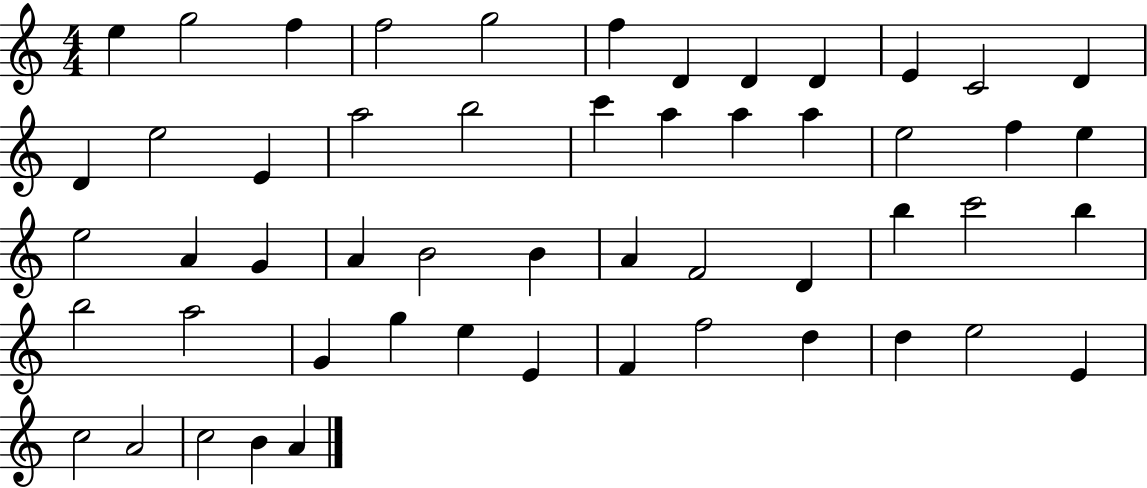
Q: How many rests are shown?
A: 0